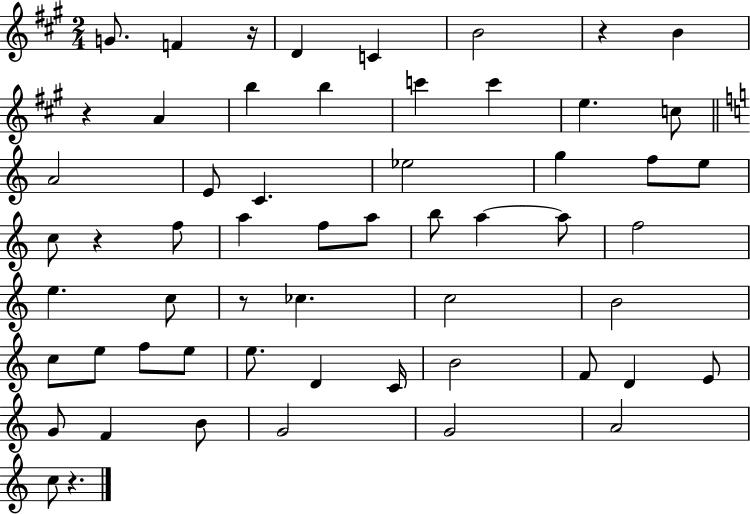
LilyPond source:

{
  \clef treble
  \numericTimeSignature
  \time 2/4
  \key a \major
  g'8. f'4 r16 | d'4 c'4 | b'2 | r4 b'4 | \break r4 a'4 | b''4 b''4 | c'''4 c'''4 | e''4. c''8 | \break \bar "||" \break \key c \major a'2 | e'8 c'4. | ees''2 | g''4 f''8 e''8 | \break c''8 r4 f''8 | a''4 f''8 a''8 | b''8 a''4~ a''8 | f''2 | \break e''4. c''8 | r8 ces''4. | c''2 | b'2 | \break c''8 e''8 f''8 e''8 | e''8. d'4 c'16 | b'2 | f'8 d'4 e'8 | \break g'8 f'4 b'8 | g'2 | g'2 | a'2 | \break c''8 r4. | \bar "|."
}